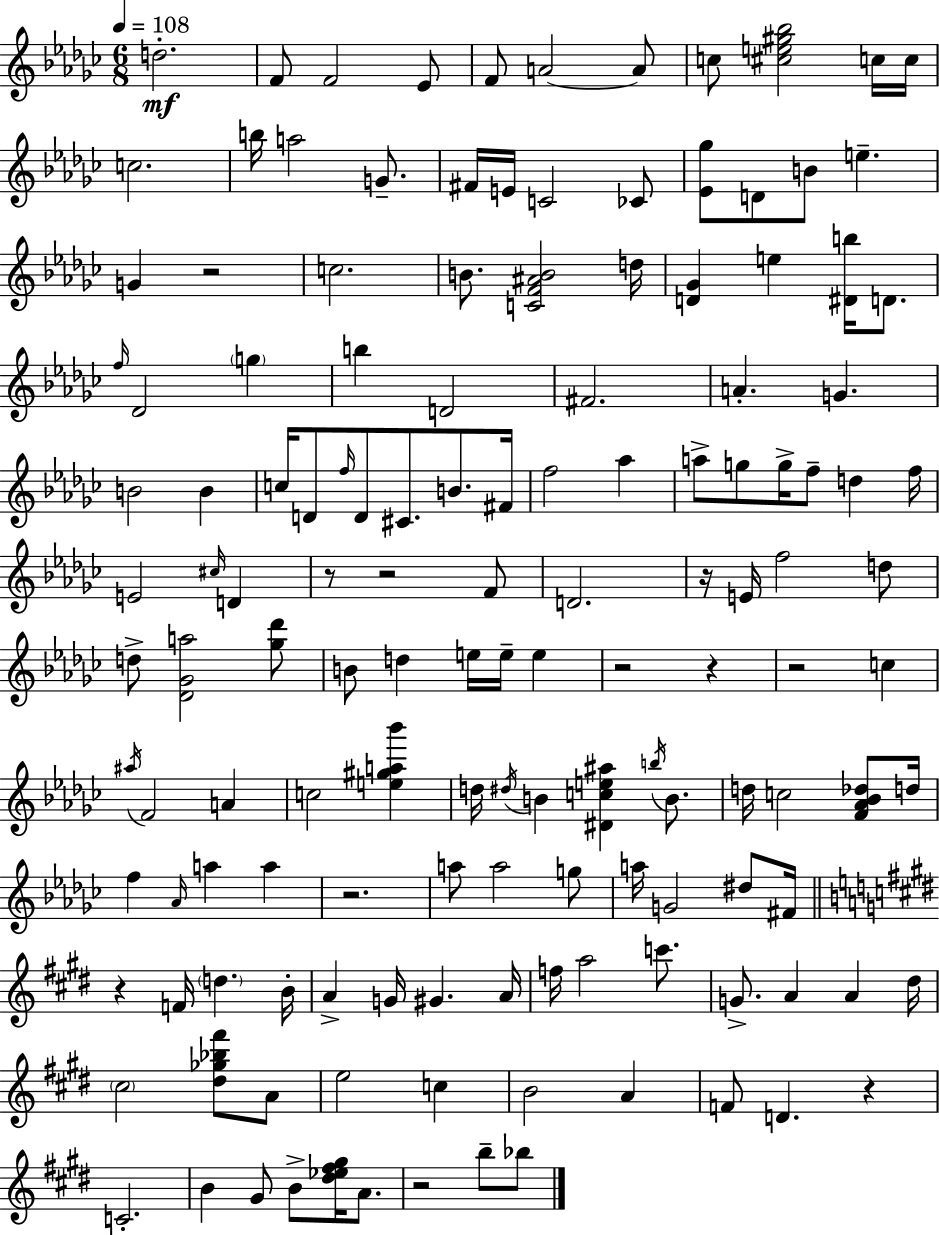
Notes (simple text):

D5/h. F4/e F4/h Eb4/e F4/e A4/h A4/e C5/e [C#5,E5,G#5,Bb5]/h C5/s C5/s C5/h. B5/s A5/h G4/e. F#4/s E4/s C4/h Cb4/e [Eb4,Gb5]/e D4/e B4/e E5/q. G4/q R/h C5/h. B4/e. [C4,F4,A#4,B4]/h D5/s [D4,Gb4]/q E5/q [D#4,B5]/s D4/e. {F5/s} Db4/h G5/q B5/q D4/h F#4/h. A4/q. G4/q. B4/h B4/q C5/s D4/e {F5/s} D4/e C#4/e. B4/e. F#4/s F5/h Ab5/q A5/e G5/e G5/s F5/e D5/q F5/s E4/h {C#5/s} D4/q R/e R/h F4/e D4/h. R/s E4/s F5/h D5/e D5/e [Db4,Gb4,A5]/h [Gb5,Db6]/e B4/e D5/q E5/s E5/s E5/q R/h R/q R/h C5/q {A#5/s} F4/h A4/q C5/h [E5,G#5,A5,Bb6]/q D5/s {D#5/s} B4/q [D#4,C5,E5,A#5]/q {B5/s} B4/e. D5/s C5/h [F4,Ab4,Bb4,Db5]/e D5/s F5/q {Ab4/s} A5/q A5/q R/h. A5/e A5/h G5/e A5/s G4/h D#5/e F#4/s R/q F4/s D5/q. B4/s A4/q G4/s G#4/q. A4/s F5/s A5/h C6/e. G4/e. A4/q A4/q D#5/s C#5/h [D#5,Gb5,Bb5,F#6]/e A4/e E5/h C5/q B4/h A4/q F4/e D4/q. R/q C4/h. B4/q G#4/e B4/e [D#5,Eb5,F#5,G#5]/s A4/e. R/h B5/e Bb5/e